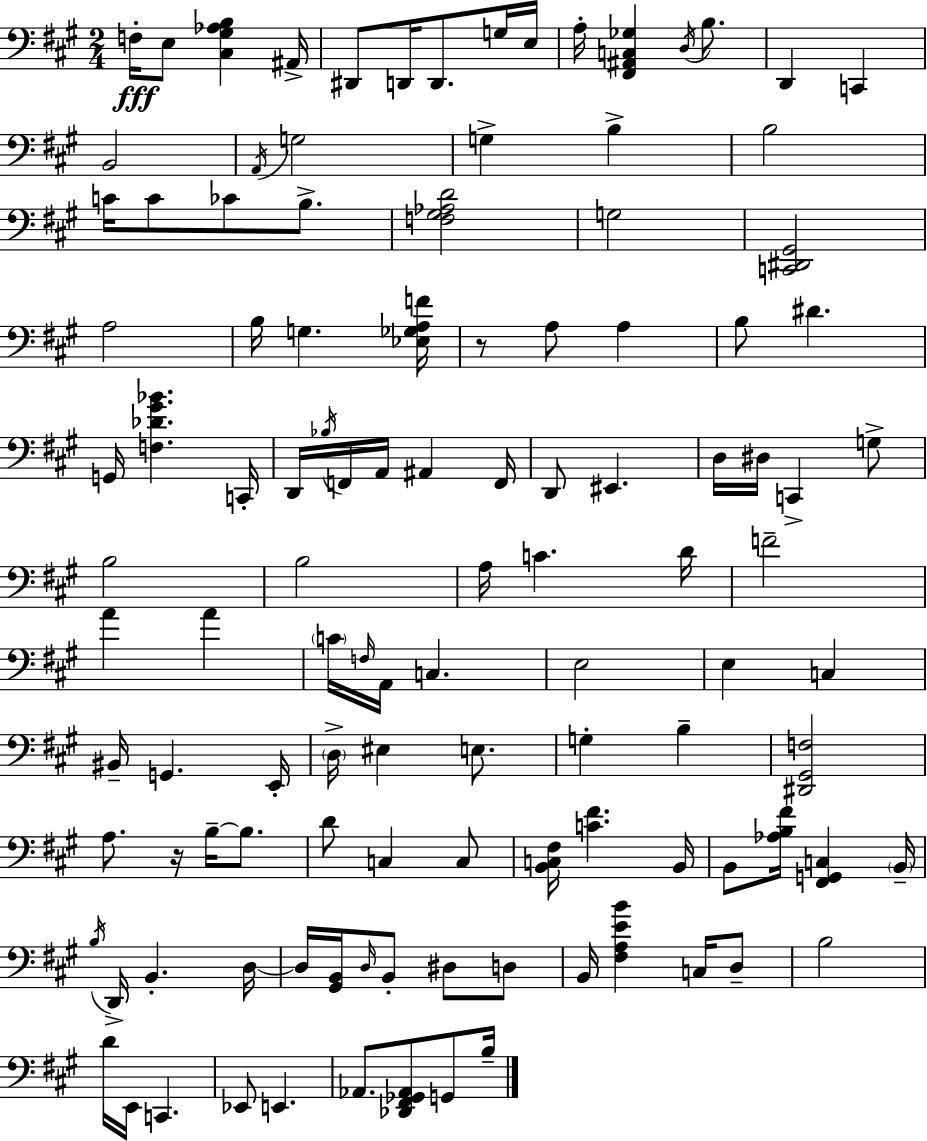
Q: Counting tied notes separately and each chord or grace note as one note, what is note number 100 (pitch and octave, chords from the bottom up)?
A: [F#3,A3,E4,B4]